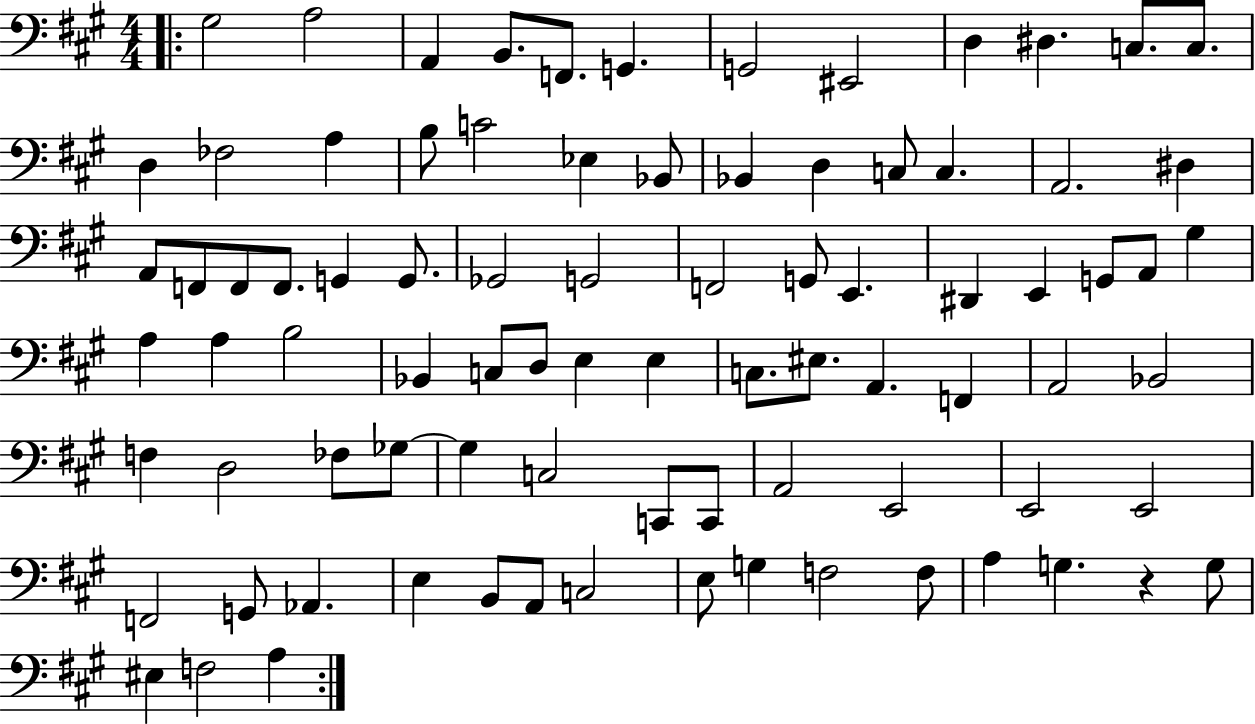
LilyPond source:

{
  \clef bass
  \numericTimeSignature
  \time 4/4
  \key a \major
  \repeat volta 2 { \bar ".|:" gis2 a2 | a,4 b,8. f,8. g,4. | g,2 eis,2 | d4 dis4. c8. c8. | \break d4 fes2 a4 | b8 c'2 ees4 bes,8 | bes,4 d4 c8 c4. | a,2. dis4 | \break a,8 f,8 f,8 f,8. g,4 g,8. | ges,2 g,2 | f,2 g,8 e,4. | dis,4 e,4 g,8 a,8 gis4 | \break a4 a4 b2 | bes,4 c8 d8 e4 e4 | c8. eis8. a,4. f,4 | a,2 bes,2 | \break f4 d2 fes8 ges8~ | ges4 c2 c,8 c,8 | a,2 e,2 | e,2 e,2 | \break f,2 g,8 aes,4. | e4 b,8 a,8 c2 | e8 g4 f2 f8 | a4 g4. r4 g8 | \break eis4 f2 a4 | }
}